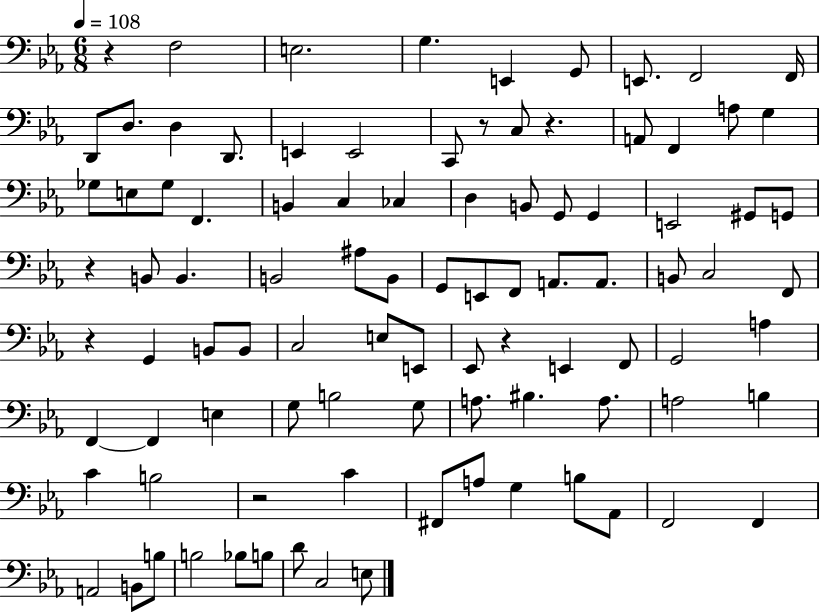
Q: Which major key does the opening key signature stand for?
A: Eb major